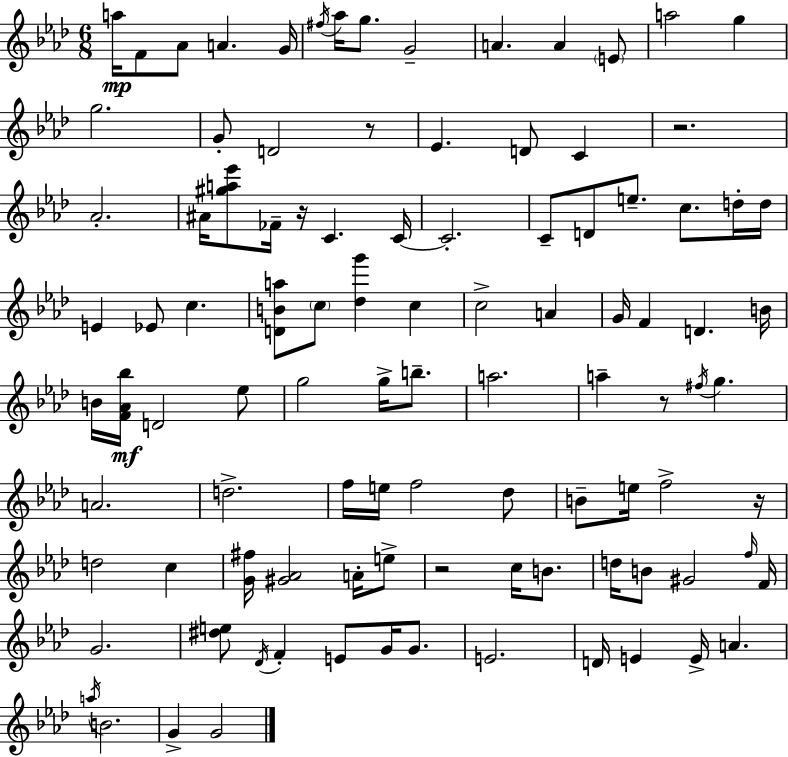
A5/s F4/e Ab4/e A4/q. G4/s {F#5/s} Ab5/s G5/e. G4/h A4/q. A4/q E4/e A5/h G5/q G5/h. G4/e D4/h R/e Eb4/q. D4/e C4/q R/h. Ab4/h. A#4/s [G#5,A5,Eb6]/e Fb4/s R/s C4/q. C4/s C4/h. C4/e D4/e E5/e. C5/e. D5/s D5/s E4/q Eb4/e C5/q. [D4,B4,A5]/e C5/e [Db5,G6]/q C5/q C5/h A4/q G4/s F4/q D4/q. B4/s B4/s [F4,Ab4,Bb5]/s D4/h Eb5/e G5/h G5/s B5/e. A5/h. A5/q R/e {F#5/s} G5/q. A4/h. D5/h. F5/s E5/s F5/h Db5/e B4/e E5/s F5/h R/s D5/h C5/q [G4,F#5]/s [G#4,Ab4]/h A4/s E5/e R/h C5/s B4/e. D5/s B4/e G#4/h {F5/s} F4/s G4/h. [D#5,E5]/e {Db4/s} F4/q E4/e G4/s G4/e. E4/h. D4/s E4/q E4/s A4/q. {A5/s} B4/h. G4/q G4/h